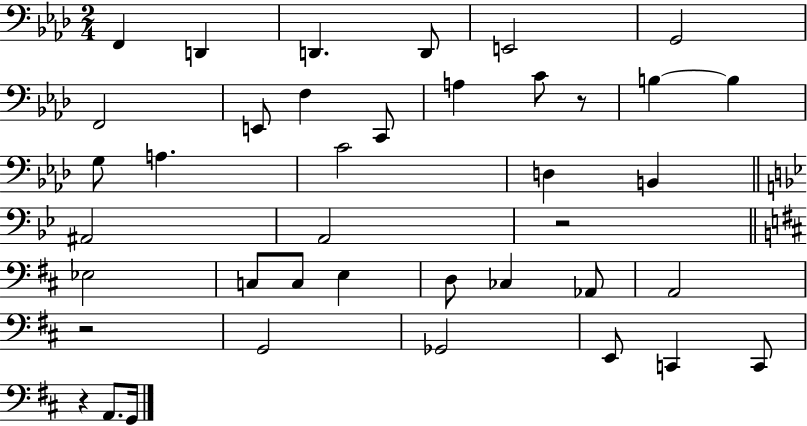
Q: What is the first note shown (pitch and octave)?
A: F2